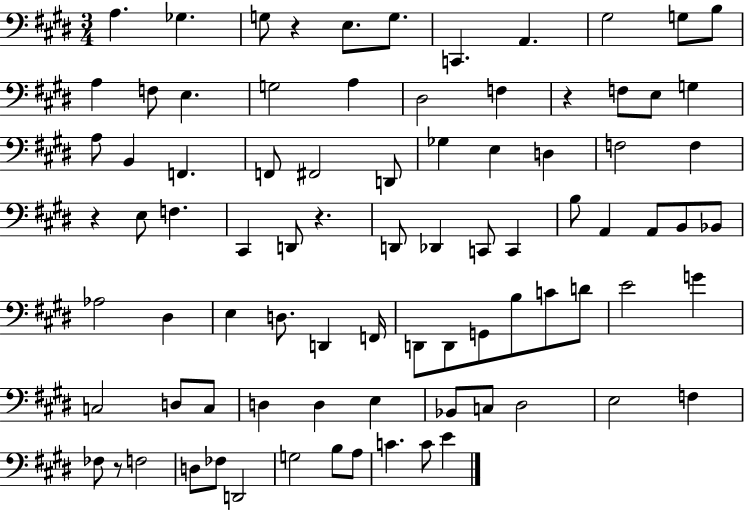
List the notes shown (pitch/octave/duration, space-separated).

A3/q. Gb3/q. G3/e R/q E3/e. G3/e. C2/q. A2/q. G#3/h G3/e B3/e A3/q F3/e E3/q. G3/h A3/q D#3/h F3/q R/q F3/e E3/e G3/q A3/e B2/q F2/q. F2/e F#2/h D2/e Gb3/q E3/q D3/q F3/h F3/q R/q E3/e F3/q. C#2/q D2/e R/q. D2/e Db2/q C2/e C2/q B3/e A2/q A2/e B2/e Bb2/e Ab3/h D#3/q E3/q D3/e. D2/q F2/s D2/e D2/e G2/e B3/e C4/e D4/e E4/h G4/q C3/h D3/e C3/e D3/q D3/q E3/q Bb2/e C3/e D#3/h E3/h F3/q Fb3/e R/e F3/h D3/e Fb3/e D2/h G3/h B3/e A3/e C4/q. C4/e E4/q